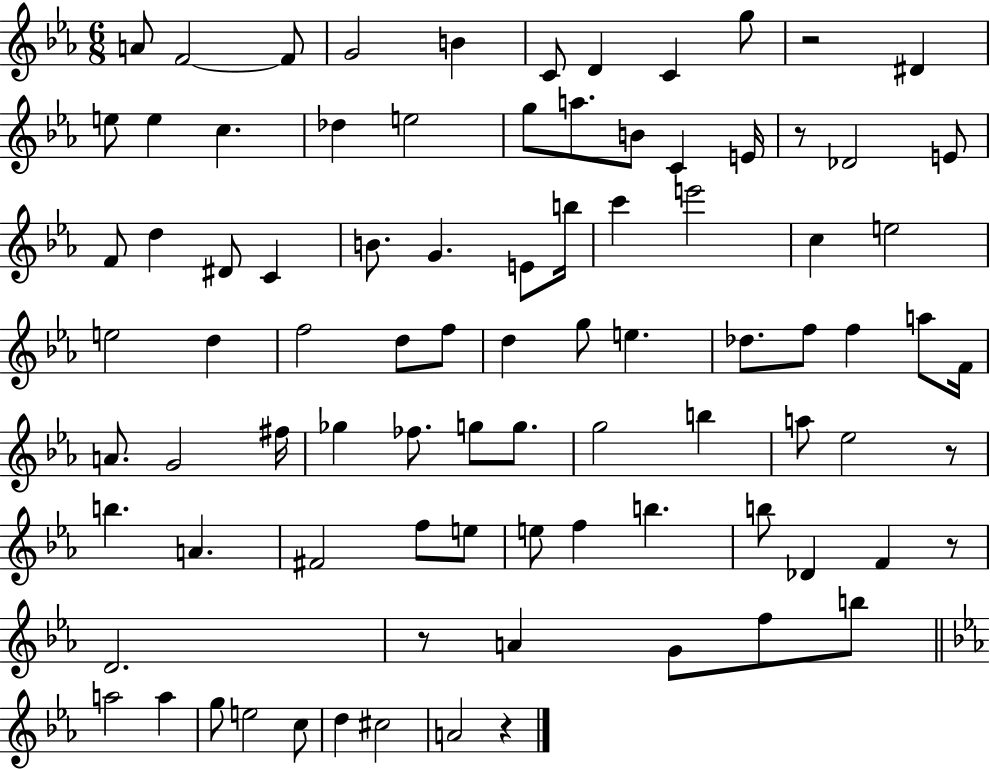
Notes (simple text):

A4/e F4/h F4/e G4/h B4/q C4/e D4/q C4/q G5/e R/h D#4/q E5/e E5/q C5/q. Db5/q E5/h G5/e A5/e. B4/e C4/q E4/s R/e Db4/h E4/e F4/e D5/q D#4/e C4/q B4/e. G4/q. E4/e B5/s C6/q E6/h C5/q E5/h E5/h D5/q F5/h D5/e F5/e D5/q G5/e E5/q. Db5/e. F5/e F5/q A5/e F4/s A4/e. G4/h F#5/s Gb5/q Fb5/e. G5/e G5/e. G5/h B5/q A5/e Eb5/h R/e B5/q. A4/q. F#4/h F5/e E5/e E5/e F5/q B5/q. B5/e Db4/q F4/q R/e D4/h. R/e A4/q G4/e F5/e B5/e A5/h A5/q G5/e E5/h C5/e D5/q C#5/h A4/h R/q